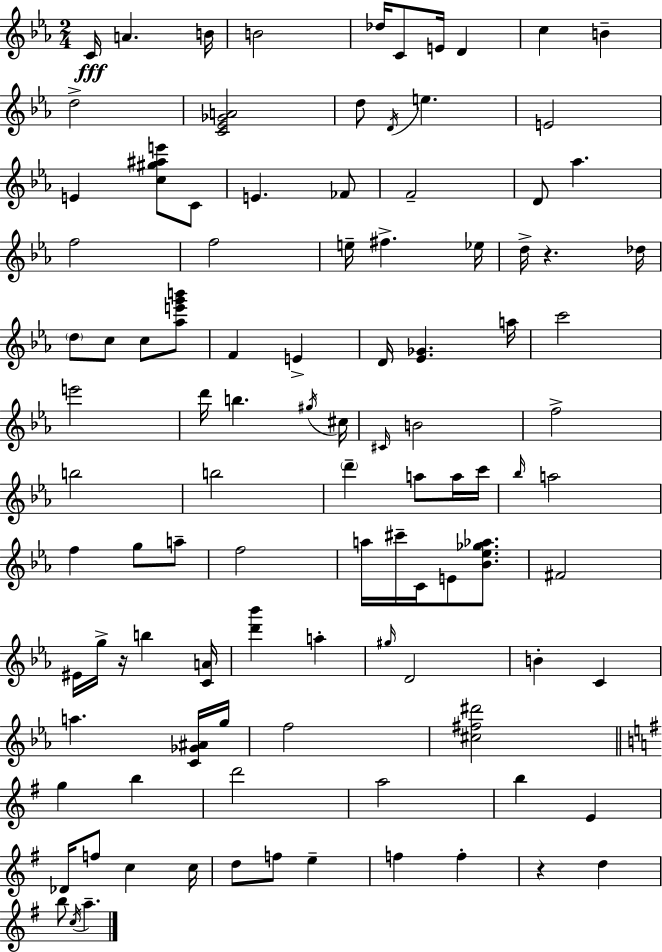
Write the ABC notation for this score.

X:1
T:
M:2/4
L:1/8
K:Eb
!fff!C/2 =A3 =B/2 | =B4 | _d/2 C =E/2 =D2 | c2 !tenuto!=B2 |
!accent!d4 | [CE_G=A]4 | d {/D/2} =e3 | =E4 |
=E2 [c^g^a=e'] C | =E3 _F | !tenuto!F4 | D a3 |
f4 | f4 | !tenuto!=e/2 !accent!^f3 _e/2 | !accent!d/2 z3 _d/2 |
d c c [a=e'g'=b'] | F2 !accent!=E2 | D/2 [E_G]3 =a/2 | c'4 |
=e'4 | d'/2 =b3 {/^g/2} ^c/2 | {^C/2} =B4 | !accent!f4 |
=b4 | =b4 | !tenuto!d'2 =a =a/2 c'/2 | {b/2} =a4 |
f2 g !tenuto!=a | f4 | =a/2 !tenuto!^c'/2 =C/2 =E [B_e_g_a]3/2 | ^F4 |
^E/2 !accent!g/2 z/2 =b2 [C=A]/2 | [d'b']2 .=a2 | {^g/2} D4 | .=B2 C2 |
=a3 [C_G^A]/2 =g/2 | f4 | [^c^f^d']4 ||
K:G
g2 b2 | d'4 | a4 | b2 E2 |
_D/2 =f c2 c/2 | d =f !tenuto!e2 | =f2 .=f2 | z2 d2 |
b {/c/2} !tenuto!a3 |]